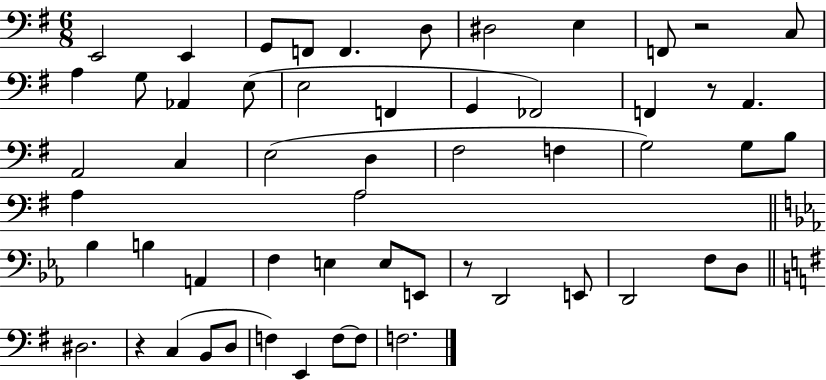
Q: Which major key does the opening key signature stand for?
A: G major